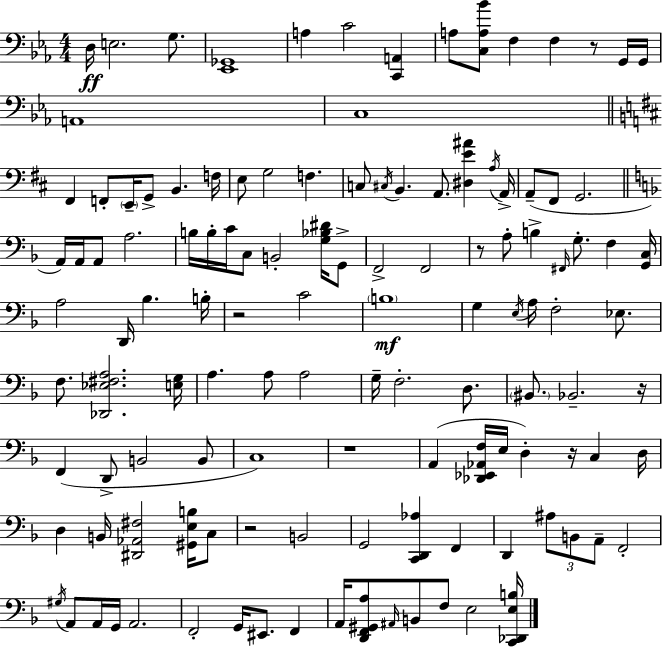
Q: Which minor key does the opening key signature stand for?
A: C minor